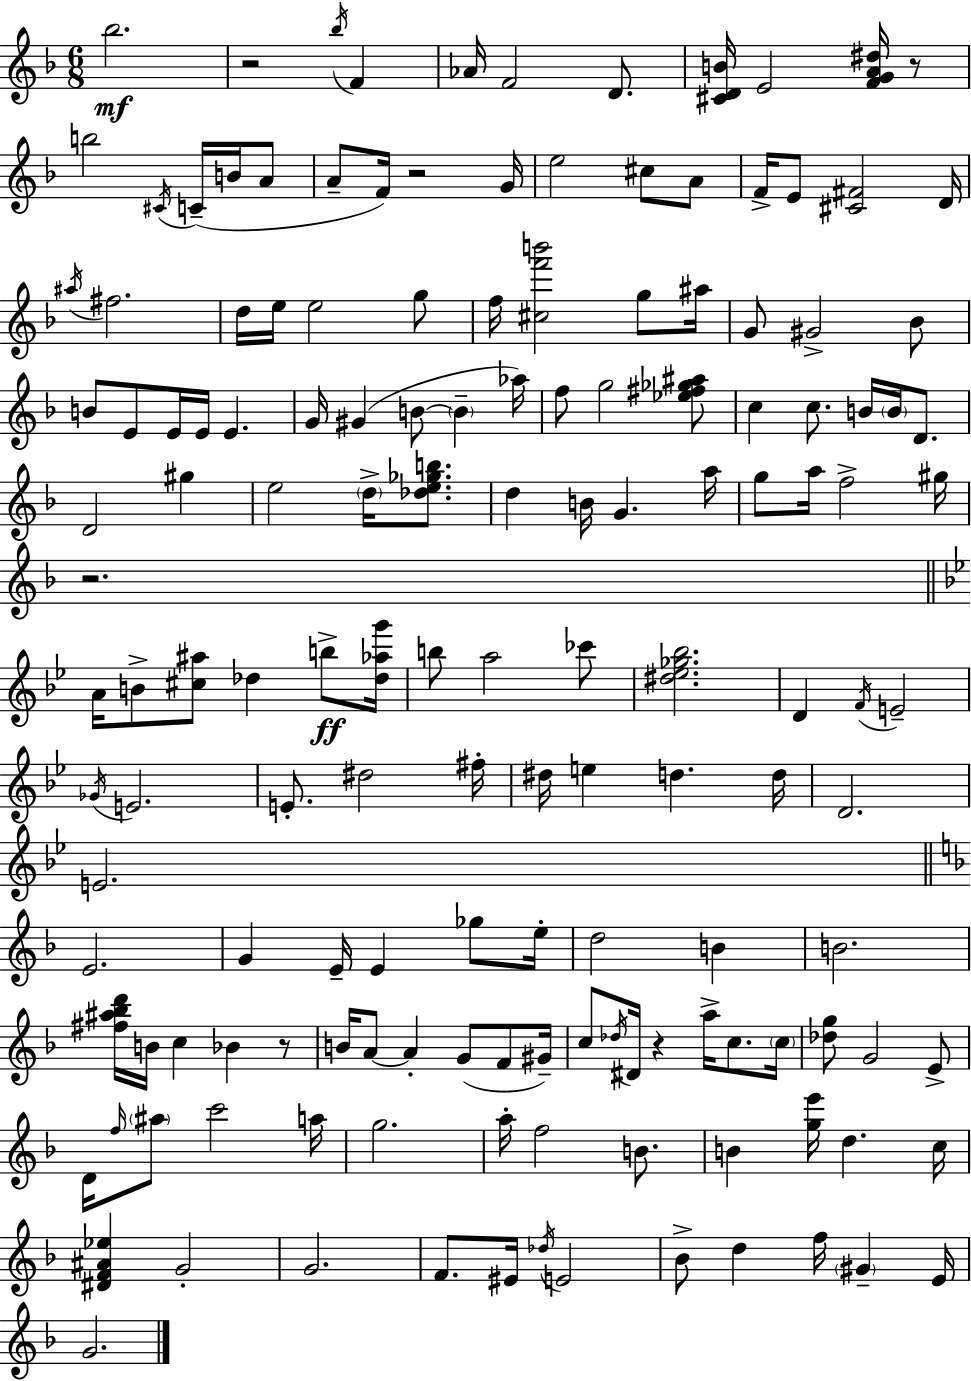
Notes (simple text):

Bb5/h. R/h {Bb5/s} F4/q Ab4/s F4/h D4/e. [C#4,D4,B4]/s E4/h [F4,G4,A4,D#5]/s R/e B5/h {C#4/s} C4/s B4/s A4/e A4/e F4/s R/h G4/s E5/h C#5/e A4/e F4/s E4/e [C#4,F#4]/h D4/s {A#5/s} F#5/h. D5/s E5/s E5/h G5/e F5/s [C#5,F6,B6]/h G5/e A#5/s G4/e G#4/h Bb4/e B4/e E4/e E4/s E4/s E4/q. G4/s G#4/q B4/e B4/q Ab5/s F5/e G5/h [Eb5,F#5,Gb5,A#5]/e C5/q C5/e. B4/s B4/s D4/e. D4/h G#5/q E5/h D5/s [Db5,E5,Gb5,B5]/e. D5/q B4/s G4/q. A5/s G5/e A5/s F5/h G#5/s R/h. A4/s B4/e [C#5,A#5]/e Db5/q B5/e [Db5,Ab5,G6]/s B5/e A5/h Cb6/e [D#5,Eb5,Gb5,Bb5]/h. D4/q {F4/s} E4/h {Gb4/s} E4/h. E4/e. D#5/h F#5/s D#5/s E5/q D5/q. D5/s D4/h. E4/h. E4/h. G4/q E4/s E4/q Gb5/e E5/s D5/h B4/q B4/h. [F#5,A#5,Bb5,D6]/s B4/s C5/q Bb4/q R/e B4/s A4/e A4/q G4/e F4/e G#4/s C5/e {Db5/s} D#4/s R/q A5/s C5/e. C5/s [Db5,G5]/e G4/h E4/e D4/s {F5/s} A#5/e C6/h A5/s G5/h. A5/s F5/h B4/e. B4/q [G5,E6]/s D5/q. C5/s [D#4,F4,A#4,Eb5]/q G4/h G4/h. F4/e. E#4/s {Db5/s} E4/h Bb4/e D5/q F5/s G#4/q E4/s G4/h.